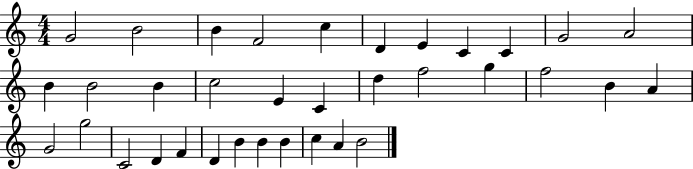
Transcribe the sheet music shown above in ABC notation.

X:1
T:
M:4/4
L:1/8
K:C
G4 B4 | B2 F4 c2 | D2 E2 C2 C2 | G4 A4 |
B2 B4 B2 | c4 E2 C2 | d2 f4 g2 | f4 B2 A2 |
G4 g4 | C4 D2 F2 | D2 B2 B2 B2 | c2 A2 B4 |]